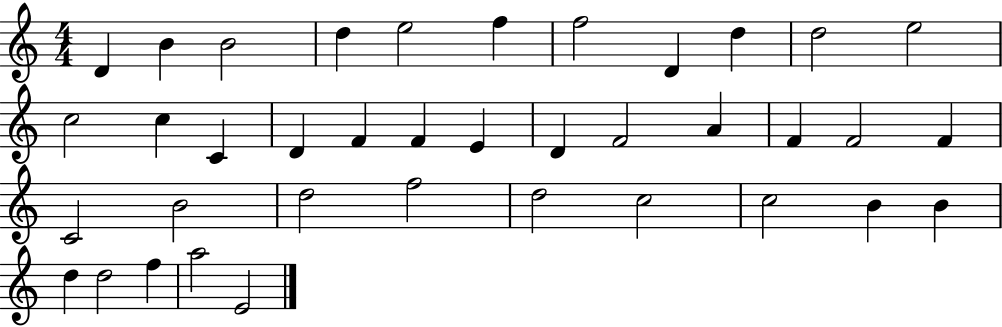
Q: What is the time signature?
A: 4/4